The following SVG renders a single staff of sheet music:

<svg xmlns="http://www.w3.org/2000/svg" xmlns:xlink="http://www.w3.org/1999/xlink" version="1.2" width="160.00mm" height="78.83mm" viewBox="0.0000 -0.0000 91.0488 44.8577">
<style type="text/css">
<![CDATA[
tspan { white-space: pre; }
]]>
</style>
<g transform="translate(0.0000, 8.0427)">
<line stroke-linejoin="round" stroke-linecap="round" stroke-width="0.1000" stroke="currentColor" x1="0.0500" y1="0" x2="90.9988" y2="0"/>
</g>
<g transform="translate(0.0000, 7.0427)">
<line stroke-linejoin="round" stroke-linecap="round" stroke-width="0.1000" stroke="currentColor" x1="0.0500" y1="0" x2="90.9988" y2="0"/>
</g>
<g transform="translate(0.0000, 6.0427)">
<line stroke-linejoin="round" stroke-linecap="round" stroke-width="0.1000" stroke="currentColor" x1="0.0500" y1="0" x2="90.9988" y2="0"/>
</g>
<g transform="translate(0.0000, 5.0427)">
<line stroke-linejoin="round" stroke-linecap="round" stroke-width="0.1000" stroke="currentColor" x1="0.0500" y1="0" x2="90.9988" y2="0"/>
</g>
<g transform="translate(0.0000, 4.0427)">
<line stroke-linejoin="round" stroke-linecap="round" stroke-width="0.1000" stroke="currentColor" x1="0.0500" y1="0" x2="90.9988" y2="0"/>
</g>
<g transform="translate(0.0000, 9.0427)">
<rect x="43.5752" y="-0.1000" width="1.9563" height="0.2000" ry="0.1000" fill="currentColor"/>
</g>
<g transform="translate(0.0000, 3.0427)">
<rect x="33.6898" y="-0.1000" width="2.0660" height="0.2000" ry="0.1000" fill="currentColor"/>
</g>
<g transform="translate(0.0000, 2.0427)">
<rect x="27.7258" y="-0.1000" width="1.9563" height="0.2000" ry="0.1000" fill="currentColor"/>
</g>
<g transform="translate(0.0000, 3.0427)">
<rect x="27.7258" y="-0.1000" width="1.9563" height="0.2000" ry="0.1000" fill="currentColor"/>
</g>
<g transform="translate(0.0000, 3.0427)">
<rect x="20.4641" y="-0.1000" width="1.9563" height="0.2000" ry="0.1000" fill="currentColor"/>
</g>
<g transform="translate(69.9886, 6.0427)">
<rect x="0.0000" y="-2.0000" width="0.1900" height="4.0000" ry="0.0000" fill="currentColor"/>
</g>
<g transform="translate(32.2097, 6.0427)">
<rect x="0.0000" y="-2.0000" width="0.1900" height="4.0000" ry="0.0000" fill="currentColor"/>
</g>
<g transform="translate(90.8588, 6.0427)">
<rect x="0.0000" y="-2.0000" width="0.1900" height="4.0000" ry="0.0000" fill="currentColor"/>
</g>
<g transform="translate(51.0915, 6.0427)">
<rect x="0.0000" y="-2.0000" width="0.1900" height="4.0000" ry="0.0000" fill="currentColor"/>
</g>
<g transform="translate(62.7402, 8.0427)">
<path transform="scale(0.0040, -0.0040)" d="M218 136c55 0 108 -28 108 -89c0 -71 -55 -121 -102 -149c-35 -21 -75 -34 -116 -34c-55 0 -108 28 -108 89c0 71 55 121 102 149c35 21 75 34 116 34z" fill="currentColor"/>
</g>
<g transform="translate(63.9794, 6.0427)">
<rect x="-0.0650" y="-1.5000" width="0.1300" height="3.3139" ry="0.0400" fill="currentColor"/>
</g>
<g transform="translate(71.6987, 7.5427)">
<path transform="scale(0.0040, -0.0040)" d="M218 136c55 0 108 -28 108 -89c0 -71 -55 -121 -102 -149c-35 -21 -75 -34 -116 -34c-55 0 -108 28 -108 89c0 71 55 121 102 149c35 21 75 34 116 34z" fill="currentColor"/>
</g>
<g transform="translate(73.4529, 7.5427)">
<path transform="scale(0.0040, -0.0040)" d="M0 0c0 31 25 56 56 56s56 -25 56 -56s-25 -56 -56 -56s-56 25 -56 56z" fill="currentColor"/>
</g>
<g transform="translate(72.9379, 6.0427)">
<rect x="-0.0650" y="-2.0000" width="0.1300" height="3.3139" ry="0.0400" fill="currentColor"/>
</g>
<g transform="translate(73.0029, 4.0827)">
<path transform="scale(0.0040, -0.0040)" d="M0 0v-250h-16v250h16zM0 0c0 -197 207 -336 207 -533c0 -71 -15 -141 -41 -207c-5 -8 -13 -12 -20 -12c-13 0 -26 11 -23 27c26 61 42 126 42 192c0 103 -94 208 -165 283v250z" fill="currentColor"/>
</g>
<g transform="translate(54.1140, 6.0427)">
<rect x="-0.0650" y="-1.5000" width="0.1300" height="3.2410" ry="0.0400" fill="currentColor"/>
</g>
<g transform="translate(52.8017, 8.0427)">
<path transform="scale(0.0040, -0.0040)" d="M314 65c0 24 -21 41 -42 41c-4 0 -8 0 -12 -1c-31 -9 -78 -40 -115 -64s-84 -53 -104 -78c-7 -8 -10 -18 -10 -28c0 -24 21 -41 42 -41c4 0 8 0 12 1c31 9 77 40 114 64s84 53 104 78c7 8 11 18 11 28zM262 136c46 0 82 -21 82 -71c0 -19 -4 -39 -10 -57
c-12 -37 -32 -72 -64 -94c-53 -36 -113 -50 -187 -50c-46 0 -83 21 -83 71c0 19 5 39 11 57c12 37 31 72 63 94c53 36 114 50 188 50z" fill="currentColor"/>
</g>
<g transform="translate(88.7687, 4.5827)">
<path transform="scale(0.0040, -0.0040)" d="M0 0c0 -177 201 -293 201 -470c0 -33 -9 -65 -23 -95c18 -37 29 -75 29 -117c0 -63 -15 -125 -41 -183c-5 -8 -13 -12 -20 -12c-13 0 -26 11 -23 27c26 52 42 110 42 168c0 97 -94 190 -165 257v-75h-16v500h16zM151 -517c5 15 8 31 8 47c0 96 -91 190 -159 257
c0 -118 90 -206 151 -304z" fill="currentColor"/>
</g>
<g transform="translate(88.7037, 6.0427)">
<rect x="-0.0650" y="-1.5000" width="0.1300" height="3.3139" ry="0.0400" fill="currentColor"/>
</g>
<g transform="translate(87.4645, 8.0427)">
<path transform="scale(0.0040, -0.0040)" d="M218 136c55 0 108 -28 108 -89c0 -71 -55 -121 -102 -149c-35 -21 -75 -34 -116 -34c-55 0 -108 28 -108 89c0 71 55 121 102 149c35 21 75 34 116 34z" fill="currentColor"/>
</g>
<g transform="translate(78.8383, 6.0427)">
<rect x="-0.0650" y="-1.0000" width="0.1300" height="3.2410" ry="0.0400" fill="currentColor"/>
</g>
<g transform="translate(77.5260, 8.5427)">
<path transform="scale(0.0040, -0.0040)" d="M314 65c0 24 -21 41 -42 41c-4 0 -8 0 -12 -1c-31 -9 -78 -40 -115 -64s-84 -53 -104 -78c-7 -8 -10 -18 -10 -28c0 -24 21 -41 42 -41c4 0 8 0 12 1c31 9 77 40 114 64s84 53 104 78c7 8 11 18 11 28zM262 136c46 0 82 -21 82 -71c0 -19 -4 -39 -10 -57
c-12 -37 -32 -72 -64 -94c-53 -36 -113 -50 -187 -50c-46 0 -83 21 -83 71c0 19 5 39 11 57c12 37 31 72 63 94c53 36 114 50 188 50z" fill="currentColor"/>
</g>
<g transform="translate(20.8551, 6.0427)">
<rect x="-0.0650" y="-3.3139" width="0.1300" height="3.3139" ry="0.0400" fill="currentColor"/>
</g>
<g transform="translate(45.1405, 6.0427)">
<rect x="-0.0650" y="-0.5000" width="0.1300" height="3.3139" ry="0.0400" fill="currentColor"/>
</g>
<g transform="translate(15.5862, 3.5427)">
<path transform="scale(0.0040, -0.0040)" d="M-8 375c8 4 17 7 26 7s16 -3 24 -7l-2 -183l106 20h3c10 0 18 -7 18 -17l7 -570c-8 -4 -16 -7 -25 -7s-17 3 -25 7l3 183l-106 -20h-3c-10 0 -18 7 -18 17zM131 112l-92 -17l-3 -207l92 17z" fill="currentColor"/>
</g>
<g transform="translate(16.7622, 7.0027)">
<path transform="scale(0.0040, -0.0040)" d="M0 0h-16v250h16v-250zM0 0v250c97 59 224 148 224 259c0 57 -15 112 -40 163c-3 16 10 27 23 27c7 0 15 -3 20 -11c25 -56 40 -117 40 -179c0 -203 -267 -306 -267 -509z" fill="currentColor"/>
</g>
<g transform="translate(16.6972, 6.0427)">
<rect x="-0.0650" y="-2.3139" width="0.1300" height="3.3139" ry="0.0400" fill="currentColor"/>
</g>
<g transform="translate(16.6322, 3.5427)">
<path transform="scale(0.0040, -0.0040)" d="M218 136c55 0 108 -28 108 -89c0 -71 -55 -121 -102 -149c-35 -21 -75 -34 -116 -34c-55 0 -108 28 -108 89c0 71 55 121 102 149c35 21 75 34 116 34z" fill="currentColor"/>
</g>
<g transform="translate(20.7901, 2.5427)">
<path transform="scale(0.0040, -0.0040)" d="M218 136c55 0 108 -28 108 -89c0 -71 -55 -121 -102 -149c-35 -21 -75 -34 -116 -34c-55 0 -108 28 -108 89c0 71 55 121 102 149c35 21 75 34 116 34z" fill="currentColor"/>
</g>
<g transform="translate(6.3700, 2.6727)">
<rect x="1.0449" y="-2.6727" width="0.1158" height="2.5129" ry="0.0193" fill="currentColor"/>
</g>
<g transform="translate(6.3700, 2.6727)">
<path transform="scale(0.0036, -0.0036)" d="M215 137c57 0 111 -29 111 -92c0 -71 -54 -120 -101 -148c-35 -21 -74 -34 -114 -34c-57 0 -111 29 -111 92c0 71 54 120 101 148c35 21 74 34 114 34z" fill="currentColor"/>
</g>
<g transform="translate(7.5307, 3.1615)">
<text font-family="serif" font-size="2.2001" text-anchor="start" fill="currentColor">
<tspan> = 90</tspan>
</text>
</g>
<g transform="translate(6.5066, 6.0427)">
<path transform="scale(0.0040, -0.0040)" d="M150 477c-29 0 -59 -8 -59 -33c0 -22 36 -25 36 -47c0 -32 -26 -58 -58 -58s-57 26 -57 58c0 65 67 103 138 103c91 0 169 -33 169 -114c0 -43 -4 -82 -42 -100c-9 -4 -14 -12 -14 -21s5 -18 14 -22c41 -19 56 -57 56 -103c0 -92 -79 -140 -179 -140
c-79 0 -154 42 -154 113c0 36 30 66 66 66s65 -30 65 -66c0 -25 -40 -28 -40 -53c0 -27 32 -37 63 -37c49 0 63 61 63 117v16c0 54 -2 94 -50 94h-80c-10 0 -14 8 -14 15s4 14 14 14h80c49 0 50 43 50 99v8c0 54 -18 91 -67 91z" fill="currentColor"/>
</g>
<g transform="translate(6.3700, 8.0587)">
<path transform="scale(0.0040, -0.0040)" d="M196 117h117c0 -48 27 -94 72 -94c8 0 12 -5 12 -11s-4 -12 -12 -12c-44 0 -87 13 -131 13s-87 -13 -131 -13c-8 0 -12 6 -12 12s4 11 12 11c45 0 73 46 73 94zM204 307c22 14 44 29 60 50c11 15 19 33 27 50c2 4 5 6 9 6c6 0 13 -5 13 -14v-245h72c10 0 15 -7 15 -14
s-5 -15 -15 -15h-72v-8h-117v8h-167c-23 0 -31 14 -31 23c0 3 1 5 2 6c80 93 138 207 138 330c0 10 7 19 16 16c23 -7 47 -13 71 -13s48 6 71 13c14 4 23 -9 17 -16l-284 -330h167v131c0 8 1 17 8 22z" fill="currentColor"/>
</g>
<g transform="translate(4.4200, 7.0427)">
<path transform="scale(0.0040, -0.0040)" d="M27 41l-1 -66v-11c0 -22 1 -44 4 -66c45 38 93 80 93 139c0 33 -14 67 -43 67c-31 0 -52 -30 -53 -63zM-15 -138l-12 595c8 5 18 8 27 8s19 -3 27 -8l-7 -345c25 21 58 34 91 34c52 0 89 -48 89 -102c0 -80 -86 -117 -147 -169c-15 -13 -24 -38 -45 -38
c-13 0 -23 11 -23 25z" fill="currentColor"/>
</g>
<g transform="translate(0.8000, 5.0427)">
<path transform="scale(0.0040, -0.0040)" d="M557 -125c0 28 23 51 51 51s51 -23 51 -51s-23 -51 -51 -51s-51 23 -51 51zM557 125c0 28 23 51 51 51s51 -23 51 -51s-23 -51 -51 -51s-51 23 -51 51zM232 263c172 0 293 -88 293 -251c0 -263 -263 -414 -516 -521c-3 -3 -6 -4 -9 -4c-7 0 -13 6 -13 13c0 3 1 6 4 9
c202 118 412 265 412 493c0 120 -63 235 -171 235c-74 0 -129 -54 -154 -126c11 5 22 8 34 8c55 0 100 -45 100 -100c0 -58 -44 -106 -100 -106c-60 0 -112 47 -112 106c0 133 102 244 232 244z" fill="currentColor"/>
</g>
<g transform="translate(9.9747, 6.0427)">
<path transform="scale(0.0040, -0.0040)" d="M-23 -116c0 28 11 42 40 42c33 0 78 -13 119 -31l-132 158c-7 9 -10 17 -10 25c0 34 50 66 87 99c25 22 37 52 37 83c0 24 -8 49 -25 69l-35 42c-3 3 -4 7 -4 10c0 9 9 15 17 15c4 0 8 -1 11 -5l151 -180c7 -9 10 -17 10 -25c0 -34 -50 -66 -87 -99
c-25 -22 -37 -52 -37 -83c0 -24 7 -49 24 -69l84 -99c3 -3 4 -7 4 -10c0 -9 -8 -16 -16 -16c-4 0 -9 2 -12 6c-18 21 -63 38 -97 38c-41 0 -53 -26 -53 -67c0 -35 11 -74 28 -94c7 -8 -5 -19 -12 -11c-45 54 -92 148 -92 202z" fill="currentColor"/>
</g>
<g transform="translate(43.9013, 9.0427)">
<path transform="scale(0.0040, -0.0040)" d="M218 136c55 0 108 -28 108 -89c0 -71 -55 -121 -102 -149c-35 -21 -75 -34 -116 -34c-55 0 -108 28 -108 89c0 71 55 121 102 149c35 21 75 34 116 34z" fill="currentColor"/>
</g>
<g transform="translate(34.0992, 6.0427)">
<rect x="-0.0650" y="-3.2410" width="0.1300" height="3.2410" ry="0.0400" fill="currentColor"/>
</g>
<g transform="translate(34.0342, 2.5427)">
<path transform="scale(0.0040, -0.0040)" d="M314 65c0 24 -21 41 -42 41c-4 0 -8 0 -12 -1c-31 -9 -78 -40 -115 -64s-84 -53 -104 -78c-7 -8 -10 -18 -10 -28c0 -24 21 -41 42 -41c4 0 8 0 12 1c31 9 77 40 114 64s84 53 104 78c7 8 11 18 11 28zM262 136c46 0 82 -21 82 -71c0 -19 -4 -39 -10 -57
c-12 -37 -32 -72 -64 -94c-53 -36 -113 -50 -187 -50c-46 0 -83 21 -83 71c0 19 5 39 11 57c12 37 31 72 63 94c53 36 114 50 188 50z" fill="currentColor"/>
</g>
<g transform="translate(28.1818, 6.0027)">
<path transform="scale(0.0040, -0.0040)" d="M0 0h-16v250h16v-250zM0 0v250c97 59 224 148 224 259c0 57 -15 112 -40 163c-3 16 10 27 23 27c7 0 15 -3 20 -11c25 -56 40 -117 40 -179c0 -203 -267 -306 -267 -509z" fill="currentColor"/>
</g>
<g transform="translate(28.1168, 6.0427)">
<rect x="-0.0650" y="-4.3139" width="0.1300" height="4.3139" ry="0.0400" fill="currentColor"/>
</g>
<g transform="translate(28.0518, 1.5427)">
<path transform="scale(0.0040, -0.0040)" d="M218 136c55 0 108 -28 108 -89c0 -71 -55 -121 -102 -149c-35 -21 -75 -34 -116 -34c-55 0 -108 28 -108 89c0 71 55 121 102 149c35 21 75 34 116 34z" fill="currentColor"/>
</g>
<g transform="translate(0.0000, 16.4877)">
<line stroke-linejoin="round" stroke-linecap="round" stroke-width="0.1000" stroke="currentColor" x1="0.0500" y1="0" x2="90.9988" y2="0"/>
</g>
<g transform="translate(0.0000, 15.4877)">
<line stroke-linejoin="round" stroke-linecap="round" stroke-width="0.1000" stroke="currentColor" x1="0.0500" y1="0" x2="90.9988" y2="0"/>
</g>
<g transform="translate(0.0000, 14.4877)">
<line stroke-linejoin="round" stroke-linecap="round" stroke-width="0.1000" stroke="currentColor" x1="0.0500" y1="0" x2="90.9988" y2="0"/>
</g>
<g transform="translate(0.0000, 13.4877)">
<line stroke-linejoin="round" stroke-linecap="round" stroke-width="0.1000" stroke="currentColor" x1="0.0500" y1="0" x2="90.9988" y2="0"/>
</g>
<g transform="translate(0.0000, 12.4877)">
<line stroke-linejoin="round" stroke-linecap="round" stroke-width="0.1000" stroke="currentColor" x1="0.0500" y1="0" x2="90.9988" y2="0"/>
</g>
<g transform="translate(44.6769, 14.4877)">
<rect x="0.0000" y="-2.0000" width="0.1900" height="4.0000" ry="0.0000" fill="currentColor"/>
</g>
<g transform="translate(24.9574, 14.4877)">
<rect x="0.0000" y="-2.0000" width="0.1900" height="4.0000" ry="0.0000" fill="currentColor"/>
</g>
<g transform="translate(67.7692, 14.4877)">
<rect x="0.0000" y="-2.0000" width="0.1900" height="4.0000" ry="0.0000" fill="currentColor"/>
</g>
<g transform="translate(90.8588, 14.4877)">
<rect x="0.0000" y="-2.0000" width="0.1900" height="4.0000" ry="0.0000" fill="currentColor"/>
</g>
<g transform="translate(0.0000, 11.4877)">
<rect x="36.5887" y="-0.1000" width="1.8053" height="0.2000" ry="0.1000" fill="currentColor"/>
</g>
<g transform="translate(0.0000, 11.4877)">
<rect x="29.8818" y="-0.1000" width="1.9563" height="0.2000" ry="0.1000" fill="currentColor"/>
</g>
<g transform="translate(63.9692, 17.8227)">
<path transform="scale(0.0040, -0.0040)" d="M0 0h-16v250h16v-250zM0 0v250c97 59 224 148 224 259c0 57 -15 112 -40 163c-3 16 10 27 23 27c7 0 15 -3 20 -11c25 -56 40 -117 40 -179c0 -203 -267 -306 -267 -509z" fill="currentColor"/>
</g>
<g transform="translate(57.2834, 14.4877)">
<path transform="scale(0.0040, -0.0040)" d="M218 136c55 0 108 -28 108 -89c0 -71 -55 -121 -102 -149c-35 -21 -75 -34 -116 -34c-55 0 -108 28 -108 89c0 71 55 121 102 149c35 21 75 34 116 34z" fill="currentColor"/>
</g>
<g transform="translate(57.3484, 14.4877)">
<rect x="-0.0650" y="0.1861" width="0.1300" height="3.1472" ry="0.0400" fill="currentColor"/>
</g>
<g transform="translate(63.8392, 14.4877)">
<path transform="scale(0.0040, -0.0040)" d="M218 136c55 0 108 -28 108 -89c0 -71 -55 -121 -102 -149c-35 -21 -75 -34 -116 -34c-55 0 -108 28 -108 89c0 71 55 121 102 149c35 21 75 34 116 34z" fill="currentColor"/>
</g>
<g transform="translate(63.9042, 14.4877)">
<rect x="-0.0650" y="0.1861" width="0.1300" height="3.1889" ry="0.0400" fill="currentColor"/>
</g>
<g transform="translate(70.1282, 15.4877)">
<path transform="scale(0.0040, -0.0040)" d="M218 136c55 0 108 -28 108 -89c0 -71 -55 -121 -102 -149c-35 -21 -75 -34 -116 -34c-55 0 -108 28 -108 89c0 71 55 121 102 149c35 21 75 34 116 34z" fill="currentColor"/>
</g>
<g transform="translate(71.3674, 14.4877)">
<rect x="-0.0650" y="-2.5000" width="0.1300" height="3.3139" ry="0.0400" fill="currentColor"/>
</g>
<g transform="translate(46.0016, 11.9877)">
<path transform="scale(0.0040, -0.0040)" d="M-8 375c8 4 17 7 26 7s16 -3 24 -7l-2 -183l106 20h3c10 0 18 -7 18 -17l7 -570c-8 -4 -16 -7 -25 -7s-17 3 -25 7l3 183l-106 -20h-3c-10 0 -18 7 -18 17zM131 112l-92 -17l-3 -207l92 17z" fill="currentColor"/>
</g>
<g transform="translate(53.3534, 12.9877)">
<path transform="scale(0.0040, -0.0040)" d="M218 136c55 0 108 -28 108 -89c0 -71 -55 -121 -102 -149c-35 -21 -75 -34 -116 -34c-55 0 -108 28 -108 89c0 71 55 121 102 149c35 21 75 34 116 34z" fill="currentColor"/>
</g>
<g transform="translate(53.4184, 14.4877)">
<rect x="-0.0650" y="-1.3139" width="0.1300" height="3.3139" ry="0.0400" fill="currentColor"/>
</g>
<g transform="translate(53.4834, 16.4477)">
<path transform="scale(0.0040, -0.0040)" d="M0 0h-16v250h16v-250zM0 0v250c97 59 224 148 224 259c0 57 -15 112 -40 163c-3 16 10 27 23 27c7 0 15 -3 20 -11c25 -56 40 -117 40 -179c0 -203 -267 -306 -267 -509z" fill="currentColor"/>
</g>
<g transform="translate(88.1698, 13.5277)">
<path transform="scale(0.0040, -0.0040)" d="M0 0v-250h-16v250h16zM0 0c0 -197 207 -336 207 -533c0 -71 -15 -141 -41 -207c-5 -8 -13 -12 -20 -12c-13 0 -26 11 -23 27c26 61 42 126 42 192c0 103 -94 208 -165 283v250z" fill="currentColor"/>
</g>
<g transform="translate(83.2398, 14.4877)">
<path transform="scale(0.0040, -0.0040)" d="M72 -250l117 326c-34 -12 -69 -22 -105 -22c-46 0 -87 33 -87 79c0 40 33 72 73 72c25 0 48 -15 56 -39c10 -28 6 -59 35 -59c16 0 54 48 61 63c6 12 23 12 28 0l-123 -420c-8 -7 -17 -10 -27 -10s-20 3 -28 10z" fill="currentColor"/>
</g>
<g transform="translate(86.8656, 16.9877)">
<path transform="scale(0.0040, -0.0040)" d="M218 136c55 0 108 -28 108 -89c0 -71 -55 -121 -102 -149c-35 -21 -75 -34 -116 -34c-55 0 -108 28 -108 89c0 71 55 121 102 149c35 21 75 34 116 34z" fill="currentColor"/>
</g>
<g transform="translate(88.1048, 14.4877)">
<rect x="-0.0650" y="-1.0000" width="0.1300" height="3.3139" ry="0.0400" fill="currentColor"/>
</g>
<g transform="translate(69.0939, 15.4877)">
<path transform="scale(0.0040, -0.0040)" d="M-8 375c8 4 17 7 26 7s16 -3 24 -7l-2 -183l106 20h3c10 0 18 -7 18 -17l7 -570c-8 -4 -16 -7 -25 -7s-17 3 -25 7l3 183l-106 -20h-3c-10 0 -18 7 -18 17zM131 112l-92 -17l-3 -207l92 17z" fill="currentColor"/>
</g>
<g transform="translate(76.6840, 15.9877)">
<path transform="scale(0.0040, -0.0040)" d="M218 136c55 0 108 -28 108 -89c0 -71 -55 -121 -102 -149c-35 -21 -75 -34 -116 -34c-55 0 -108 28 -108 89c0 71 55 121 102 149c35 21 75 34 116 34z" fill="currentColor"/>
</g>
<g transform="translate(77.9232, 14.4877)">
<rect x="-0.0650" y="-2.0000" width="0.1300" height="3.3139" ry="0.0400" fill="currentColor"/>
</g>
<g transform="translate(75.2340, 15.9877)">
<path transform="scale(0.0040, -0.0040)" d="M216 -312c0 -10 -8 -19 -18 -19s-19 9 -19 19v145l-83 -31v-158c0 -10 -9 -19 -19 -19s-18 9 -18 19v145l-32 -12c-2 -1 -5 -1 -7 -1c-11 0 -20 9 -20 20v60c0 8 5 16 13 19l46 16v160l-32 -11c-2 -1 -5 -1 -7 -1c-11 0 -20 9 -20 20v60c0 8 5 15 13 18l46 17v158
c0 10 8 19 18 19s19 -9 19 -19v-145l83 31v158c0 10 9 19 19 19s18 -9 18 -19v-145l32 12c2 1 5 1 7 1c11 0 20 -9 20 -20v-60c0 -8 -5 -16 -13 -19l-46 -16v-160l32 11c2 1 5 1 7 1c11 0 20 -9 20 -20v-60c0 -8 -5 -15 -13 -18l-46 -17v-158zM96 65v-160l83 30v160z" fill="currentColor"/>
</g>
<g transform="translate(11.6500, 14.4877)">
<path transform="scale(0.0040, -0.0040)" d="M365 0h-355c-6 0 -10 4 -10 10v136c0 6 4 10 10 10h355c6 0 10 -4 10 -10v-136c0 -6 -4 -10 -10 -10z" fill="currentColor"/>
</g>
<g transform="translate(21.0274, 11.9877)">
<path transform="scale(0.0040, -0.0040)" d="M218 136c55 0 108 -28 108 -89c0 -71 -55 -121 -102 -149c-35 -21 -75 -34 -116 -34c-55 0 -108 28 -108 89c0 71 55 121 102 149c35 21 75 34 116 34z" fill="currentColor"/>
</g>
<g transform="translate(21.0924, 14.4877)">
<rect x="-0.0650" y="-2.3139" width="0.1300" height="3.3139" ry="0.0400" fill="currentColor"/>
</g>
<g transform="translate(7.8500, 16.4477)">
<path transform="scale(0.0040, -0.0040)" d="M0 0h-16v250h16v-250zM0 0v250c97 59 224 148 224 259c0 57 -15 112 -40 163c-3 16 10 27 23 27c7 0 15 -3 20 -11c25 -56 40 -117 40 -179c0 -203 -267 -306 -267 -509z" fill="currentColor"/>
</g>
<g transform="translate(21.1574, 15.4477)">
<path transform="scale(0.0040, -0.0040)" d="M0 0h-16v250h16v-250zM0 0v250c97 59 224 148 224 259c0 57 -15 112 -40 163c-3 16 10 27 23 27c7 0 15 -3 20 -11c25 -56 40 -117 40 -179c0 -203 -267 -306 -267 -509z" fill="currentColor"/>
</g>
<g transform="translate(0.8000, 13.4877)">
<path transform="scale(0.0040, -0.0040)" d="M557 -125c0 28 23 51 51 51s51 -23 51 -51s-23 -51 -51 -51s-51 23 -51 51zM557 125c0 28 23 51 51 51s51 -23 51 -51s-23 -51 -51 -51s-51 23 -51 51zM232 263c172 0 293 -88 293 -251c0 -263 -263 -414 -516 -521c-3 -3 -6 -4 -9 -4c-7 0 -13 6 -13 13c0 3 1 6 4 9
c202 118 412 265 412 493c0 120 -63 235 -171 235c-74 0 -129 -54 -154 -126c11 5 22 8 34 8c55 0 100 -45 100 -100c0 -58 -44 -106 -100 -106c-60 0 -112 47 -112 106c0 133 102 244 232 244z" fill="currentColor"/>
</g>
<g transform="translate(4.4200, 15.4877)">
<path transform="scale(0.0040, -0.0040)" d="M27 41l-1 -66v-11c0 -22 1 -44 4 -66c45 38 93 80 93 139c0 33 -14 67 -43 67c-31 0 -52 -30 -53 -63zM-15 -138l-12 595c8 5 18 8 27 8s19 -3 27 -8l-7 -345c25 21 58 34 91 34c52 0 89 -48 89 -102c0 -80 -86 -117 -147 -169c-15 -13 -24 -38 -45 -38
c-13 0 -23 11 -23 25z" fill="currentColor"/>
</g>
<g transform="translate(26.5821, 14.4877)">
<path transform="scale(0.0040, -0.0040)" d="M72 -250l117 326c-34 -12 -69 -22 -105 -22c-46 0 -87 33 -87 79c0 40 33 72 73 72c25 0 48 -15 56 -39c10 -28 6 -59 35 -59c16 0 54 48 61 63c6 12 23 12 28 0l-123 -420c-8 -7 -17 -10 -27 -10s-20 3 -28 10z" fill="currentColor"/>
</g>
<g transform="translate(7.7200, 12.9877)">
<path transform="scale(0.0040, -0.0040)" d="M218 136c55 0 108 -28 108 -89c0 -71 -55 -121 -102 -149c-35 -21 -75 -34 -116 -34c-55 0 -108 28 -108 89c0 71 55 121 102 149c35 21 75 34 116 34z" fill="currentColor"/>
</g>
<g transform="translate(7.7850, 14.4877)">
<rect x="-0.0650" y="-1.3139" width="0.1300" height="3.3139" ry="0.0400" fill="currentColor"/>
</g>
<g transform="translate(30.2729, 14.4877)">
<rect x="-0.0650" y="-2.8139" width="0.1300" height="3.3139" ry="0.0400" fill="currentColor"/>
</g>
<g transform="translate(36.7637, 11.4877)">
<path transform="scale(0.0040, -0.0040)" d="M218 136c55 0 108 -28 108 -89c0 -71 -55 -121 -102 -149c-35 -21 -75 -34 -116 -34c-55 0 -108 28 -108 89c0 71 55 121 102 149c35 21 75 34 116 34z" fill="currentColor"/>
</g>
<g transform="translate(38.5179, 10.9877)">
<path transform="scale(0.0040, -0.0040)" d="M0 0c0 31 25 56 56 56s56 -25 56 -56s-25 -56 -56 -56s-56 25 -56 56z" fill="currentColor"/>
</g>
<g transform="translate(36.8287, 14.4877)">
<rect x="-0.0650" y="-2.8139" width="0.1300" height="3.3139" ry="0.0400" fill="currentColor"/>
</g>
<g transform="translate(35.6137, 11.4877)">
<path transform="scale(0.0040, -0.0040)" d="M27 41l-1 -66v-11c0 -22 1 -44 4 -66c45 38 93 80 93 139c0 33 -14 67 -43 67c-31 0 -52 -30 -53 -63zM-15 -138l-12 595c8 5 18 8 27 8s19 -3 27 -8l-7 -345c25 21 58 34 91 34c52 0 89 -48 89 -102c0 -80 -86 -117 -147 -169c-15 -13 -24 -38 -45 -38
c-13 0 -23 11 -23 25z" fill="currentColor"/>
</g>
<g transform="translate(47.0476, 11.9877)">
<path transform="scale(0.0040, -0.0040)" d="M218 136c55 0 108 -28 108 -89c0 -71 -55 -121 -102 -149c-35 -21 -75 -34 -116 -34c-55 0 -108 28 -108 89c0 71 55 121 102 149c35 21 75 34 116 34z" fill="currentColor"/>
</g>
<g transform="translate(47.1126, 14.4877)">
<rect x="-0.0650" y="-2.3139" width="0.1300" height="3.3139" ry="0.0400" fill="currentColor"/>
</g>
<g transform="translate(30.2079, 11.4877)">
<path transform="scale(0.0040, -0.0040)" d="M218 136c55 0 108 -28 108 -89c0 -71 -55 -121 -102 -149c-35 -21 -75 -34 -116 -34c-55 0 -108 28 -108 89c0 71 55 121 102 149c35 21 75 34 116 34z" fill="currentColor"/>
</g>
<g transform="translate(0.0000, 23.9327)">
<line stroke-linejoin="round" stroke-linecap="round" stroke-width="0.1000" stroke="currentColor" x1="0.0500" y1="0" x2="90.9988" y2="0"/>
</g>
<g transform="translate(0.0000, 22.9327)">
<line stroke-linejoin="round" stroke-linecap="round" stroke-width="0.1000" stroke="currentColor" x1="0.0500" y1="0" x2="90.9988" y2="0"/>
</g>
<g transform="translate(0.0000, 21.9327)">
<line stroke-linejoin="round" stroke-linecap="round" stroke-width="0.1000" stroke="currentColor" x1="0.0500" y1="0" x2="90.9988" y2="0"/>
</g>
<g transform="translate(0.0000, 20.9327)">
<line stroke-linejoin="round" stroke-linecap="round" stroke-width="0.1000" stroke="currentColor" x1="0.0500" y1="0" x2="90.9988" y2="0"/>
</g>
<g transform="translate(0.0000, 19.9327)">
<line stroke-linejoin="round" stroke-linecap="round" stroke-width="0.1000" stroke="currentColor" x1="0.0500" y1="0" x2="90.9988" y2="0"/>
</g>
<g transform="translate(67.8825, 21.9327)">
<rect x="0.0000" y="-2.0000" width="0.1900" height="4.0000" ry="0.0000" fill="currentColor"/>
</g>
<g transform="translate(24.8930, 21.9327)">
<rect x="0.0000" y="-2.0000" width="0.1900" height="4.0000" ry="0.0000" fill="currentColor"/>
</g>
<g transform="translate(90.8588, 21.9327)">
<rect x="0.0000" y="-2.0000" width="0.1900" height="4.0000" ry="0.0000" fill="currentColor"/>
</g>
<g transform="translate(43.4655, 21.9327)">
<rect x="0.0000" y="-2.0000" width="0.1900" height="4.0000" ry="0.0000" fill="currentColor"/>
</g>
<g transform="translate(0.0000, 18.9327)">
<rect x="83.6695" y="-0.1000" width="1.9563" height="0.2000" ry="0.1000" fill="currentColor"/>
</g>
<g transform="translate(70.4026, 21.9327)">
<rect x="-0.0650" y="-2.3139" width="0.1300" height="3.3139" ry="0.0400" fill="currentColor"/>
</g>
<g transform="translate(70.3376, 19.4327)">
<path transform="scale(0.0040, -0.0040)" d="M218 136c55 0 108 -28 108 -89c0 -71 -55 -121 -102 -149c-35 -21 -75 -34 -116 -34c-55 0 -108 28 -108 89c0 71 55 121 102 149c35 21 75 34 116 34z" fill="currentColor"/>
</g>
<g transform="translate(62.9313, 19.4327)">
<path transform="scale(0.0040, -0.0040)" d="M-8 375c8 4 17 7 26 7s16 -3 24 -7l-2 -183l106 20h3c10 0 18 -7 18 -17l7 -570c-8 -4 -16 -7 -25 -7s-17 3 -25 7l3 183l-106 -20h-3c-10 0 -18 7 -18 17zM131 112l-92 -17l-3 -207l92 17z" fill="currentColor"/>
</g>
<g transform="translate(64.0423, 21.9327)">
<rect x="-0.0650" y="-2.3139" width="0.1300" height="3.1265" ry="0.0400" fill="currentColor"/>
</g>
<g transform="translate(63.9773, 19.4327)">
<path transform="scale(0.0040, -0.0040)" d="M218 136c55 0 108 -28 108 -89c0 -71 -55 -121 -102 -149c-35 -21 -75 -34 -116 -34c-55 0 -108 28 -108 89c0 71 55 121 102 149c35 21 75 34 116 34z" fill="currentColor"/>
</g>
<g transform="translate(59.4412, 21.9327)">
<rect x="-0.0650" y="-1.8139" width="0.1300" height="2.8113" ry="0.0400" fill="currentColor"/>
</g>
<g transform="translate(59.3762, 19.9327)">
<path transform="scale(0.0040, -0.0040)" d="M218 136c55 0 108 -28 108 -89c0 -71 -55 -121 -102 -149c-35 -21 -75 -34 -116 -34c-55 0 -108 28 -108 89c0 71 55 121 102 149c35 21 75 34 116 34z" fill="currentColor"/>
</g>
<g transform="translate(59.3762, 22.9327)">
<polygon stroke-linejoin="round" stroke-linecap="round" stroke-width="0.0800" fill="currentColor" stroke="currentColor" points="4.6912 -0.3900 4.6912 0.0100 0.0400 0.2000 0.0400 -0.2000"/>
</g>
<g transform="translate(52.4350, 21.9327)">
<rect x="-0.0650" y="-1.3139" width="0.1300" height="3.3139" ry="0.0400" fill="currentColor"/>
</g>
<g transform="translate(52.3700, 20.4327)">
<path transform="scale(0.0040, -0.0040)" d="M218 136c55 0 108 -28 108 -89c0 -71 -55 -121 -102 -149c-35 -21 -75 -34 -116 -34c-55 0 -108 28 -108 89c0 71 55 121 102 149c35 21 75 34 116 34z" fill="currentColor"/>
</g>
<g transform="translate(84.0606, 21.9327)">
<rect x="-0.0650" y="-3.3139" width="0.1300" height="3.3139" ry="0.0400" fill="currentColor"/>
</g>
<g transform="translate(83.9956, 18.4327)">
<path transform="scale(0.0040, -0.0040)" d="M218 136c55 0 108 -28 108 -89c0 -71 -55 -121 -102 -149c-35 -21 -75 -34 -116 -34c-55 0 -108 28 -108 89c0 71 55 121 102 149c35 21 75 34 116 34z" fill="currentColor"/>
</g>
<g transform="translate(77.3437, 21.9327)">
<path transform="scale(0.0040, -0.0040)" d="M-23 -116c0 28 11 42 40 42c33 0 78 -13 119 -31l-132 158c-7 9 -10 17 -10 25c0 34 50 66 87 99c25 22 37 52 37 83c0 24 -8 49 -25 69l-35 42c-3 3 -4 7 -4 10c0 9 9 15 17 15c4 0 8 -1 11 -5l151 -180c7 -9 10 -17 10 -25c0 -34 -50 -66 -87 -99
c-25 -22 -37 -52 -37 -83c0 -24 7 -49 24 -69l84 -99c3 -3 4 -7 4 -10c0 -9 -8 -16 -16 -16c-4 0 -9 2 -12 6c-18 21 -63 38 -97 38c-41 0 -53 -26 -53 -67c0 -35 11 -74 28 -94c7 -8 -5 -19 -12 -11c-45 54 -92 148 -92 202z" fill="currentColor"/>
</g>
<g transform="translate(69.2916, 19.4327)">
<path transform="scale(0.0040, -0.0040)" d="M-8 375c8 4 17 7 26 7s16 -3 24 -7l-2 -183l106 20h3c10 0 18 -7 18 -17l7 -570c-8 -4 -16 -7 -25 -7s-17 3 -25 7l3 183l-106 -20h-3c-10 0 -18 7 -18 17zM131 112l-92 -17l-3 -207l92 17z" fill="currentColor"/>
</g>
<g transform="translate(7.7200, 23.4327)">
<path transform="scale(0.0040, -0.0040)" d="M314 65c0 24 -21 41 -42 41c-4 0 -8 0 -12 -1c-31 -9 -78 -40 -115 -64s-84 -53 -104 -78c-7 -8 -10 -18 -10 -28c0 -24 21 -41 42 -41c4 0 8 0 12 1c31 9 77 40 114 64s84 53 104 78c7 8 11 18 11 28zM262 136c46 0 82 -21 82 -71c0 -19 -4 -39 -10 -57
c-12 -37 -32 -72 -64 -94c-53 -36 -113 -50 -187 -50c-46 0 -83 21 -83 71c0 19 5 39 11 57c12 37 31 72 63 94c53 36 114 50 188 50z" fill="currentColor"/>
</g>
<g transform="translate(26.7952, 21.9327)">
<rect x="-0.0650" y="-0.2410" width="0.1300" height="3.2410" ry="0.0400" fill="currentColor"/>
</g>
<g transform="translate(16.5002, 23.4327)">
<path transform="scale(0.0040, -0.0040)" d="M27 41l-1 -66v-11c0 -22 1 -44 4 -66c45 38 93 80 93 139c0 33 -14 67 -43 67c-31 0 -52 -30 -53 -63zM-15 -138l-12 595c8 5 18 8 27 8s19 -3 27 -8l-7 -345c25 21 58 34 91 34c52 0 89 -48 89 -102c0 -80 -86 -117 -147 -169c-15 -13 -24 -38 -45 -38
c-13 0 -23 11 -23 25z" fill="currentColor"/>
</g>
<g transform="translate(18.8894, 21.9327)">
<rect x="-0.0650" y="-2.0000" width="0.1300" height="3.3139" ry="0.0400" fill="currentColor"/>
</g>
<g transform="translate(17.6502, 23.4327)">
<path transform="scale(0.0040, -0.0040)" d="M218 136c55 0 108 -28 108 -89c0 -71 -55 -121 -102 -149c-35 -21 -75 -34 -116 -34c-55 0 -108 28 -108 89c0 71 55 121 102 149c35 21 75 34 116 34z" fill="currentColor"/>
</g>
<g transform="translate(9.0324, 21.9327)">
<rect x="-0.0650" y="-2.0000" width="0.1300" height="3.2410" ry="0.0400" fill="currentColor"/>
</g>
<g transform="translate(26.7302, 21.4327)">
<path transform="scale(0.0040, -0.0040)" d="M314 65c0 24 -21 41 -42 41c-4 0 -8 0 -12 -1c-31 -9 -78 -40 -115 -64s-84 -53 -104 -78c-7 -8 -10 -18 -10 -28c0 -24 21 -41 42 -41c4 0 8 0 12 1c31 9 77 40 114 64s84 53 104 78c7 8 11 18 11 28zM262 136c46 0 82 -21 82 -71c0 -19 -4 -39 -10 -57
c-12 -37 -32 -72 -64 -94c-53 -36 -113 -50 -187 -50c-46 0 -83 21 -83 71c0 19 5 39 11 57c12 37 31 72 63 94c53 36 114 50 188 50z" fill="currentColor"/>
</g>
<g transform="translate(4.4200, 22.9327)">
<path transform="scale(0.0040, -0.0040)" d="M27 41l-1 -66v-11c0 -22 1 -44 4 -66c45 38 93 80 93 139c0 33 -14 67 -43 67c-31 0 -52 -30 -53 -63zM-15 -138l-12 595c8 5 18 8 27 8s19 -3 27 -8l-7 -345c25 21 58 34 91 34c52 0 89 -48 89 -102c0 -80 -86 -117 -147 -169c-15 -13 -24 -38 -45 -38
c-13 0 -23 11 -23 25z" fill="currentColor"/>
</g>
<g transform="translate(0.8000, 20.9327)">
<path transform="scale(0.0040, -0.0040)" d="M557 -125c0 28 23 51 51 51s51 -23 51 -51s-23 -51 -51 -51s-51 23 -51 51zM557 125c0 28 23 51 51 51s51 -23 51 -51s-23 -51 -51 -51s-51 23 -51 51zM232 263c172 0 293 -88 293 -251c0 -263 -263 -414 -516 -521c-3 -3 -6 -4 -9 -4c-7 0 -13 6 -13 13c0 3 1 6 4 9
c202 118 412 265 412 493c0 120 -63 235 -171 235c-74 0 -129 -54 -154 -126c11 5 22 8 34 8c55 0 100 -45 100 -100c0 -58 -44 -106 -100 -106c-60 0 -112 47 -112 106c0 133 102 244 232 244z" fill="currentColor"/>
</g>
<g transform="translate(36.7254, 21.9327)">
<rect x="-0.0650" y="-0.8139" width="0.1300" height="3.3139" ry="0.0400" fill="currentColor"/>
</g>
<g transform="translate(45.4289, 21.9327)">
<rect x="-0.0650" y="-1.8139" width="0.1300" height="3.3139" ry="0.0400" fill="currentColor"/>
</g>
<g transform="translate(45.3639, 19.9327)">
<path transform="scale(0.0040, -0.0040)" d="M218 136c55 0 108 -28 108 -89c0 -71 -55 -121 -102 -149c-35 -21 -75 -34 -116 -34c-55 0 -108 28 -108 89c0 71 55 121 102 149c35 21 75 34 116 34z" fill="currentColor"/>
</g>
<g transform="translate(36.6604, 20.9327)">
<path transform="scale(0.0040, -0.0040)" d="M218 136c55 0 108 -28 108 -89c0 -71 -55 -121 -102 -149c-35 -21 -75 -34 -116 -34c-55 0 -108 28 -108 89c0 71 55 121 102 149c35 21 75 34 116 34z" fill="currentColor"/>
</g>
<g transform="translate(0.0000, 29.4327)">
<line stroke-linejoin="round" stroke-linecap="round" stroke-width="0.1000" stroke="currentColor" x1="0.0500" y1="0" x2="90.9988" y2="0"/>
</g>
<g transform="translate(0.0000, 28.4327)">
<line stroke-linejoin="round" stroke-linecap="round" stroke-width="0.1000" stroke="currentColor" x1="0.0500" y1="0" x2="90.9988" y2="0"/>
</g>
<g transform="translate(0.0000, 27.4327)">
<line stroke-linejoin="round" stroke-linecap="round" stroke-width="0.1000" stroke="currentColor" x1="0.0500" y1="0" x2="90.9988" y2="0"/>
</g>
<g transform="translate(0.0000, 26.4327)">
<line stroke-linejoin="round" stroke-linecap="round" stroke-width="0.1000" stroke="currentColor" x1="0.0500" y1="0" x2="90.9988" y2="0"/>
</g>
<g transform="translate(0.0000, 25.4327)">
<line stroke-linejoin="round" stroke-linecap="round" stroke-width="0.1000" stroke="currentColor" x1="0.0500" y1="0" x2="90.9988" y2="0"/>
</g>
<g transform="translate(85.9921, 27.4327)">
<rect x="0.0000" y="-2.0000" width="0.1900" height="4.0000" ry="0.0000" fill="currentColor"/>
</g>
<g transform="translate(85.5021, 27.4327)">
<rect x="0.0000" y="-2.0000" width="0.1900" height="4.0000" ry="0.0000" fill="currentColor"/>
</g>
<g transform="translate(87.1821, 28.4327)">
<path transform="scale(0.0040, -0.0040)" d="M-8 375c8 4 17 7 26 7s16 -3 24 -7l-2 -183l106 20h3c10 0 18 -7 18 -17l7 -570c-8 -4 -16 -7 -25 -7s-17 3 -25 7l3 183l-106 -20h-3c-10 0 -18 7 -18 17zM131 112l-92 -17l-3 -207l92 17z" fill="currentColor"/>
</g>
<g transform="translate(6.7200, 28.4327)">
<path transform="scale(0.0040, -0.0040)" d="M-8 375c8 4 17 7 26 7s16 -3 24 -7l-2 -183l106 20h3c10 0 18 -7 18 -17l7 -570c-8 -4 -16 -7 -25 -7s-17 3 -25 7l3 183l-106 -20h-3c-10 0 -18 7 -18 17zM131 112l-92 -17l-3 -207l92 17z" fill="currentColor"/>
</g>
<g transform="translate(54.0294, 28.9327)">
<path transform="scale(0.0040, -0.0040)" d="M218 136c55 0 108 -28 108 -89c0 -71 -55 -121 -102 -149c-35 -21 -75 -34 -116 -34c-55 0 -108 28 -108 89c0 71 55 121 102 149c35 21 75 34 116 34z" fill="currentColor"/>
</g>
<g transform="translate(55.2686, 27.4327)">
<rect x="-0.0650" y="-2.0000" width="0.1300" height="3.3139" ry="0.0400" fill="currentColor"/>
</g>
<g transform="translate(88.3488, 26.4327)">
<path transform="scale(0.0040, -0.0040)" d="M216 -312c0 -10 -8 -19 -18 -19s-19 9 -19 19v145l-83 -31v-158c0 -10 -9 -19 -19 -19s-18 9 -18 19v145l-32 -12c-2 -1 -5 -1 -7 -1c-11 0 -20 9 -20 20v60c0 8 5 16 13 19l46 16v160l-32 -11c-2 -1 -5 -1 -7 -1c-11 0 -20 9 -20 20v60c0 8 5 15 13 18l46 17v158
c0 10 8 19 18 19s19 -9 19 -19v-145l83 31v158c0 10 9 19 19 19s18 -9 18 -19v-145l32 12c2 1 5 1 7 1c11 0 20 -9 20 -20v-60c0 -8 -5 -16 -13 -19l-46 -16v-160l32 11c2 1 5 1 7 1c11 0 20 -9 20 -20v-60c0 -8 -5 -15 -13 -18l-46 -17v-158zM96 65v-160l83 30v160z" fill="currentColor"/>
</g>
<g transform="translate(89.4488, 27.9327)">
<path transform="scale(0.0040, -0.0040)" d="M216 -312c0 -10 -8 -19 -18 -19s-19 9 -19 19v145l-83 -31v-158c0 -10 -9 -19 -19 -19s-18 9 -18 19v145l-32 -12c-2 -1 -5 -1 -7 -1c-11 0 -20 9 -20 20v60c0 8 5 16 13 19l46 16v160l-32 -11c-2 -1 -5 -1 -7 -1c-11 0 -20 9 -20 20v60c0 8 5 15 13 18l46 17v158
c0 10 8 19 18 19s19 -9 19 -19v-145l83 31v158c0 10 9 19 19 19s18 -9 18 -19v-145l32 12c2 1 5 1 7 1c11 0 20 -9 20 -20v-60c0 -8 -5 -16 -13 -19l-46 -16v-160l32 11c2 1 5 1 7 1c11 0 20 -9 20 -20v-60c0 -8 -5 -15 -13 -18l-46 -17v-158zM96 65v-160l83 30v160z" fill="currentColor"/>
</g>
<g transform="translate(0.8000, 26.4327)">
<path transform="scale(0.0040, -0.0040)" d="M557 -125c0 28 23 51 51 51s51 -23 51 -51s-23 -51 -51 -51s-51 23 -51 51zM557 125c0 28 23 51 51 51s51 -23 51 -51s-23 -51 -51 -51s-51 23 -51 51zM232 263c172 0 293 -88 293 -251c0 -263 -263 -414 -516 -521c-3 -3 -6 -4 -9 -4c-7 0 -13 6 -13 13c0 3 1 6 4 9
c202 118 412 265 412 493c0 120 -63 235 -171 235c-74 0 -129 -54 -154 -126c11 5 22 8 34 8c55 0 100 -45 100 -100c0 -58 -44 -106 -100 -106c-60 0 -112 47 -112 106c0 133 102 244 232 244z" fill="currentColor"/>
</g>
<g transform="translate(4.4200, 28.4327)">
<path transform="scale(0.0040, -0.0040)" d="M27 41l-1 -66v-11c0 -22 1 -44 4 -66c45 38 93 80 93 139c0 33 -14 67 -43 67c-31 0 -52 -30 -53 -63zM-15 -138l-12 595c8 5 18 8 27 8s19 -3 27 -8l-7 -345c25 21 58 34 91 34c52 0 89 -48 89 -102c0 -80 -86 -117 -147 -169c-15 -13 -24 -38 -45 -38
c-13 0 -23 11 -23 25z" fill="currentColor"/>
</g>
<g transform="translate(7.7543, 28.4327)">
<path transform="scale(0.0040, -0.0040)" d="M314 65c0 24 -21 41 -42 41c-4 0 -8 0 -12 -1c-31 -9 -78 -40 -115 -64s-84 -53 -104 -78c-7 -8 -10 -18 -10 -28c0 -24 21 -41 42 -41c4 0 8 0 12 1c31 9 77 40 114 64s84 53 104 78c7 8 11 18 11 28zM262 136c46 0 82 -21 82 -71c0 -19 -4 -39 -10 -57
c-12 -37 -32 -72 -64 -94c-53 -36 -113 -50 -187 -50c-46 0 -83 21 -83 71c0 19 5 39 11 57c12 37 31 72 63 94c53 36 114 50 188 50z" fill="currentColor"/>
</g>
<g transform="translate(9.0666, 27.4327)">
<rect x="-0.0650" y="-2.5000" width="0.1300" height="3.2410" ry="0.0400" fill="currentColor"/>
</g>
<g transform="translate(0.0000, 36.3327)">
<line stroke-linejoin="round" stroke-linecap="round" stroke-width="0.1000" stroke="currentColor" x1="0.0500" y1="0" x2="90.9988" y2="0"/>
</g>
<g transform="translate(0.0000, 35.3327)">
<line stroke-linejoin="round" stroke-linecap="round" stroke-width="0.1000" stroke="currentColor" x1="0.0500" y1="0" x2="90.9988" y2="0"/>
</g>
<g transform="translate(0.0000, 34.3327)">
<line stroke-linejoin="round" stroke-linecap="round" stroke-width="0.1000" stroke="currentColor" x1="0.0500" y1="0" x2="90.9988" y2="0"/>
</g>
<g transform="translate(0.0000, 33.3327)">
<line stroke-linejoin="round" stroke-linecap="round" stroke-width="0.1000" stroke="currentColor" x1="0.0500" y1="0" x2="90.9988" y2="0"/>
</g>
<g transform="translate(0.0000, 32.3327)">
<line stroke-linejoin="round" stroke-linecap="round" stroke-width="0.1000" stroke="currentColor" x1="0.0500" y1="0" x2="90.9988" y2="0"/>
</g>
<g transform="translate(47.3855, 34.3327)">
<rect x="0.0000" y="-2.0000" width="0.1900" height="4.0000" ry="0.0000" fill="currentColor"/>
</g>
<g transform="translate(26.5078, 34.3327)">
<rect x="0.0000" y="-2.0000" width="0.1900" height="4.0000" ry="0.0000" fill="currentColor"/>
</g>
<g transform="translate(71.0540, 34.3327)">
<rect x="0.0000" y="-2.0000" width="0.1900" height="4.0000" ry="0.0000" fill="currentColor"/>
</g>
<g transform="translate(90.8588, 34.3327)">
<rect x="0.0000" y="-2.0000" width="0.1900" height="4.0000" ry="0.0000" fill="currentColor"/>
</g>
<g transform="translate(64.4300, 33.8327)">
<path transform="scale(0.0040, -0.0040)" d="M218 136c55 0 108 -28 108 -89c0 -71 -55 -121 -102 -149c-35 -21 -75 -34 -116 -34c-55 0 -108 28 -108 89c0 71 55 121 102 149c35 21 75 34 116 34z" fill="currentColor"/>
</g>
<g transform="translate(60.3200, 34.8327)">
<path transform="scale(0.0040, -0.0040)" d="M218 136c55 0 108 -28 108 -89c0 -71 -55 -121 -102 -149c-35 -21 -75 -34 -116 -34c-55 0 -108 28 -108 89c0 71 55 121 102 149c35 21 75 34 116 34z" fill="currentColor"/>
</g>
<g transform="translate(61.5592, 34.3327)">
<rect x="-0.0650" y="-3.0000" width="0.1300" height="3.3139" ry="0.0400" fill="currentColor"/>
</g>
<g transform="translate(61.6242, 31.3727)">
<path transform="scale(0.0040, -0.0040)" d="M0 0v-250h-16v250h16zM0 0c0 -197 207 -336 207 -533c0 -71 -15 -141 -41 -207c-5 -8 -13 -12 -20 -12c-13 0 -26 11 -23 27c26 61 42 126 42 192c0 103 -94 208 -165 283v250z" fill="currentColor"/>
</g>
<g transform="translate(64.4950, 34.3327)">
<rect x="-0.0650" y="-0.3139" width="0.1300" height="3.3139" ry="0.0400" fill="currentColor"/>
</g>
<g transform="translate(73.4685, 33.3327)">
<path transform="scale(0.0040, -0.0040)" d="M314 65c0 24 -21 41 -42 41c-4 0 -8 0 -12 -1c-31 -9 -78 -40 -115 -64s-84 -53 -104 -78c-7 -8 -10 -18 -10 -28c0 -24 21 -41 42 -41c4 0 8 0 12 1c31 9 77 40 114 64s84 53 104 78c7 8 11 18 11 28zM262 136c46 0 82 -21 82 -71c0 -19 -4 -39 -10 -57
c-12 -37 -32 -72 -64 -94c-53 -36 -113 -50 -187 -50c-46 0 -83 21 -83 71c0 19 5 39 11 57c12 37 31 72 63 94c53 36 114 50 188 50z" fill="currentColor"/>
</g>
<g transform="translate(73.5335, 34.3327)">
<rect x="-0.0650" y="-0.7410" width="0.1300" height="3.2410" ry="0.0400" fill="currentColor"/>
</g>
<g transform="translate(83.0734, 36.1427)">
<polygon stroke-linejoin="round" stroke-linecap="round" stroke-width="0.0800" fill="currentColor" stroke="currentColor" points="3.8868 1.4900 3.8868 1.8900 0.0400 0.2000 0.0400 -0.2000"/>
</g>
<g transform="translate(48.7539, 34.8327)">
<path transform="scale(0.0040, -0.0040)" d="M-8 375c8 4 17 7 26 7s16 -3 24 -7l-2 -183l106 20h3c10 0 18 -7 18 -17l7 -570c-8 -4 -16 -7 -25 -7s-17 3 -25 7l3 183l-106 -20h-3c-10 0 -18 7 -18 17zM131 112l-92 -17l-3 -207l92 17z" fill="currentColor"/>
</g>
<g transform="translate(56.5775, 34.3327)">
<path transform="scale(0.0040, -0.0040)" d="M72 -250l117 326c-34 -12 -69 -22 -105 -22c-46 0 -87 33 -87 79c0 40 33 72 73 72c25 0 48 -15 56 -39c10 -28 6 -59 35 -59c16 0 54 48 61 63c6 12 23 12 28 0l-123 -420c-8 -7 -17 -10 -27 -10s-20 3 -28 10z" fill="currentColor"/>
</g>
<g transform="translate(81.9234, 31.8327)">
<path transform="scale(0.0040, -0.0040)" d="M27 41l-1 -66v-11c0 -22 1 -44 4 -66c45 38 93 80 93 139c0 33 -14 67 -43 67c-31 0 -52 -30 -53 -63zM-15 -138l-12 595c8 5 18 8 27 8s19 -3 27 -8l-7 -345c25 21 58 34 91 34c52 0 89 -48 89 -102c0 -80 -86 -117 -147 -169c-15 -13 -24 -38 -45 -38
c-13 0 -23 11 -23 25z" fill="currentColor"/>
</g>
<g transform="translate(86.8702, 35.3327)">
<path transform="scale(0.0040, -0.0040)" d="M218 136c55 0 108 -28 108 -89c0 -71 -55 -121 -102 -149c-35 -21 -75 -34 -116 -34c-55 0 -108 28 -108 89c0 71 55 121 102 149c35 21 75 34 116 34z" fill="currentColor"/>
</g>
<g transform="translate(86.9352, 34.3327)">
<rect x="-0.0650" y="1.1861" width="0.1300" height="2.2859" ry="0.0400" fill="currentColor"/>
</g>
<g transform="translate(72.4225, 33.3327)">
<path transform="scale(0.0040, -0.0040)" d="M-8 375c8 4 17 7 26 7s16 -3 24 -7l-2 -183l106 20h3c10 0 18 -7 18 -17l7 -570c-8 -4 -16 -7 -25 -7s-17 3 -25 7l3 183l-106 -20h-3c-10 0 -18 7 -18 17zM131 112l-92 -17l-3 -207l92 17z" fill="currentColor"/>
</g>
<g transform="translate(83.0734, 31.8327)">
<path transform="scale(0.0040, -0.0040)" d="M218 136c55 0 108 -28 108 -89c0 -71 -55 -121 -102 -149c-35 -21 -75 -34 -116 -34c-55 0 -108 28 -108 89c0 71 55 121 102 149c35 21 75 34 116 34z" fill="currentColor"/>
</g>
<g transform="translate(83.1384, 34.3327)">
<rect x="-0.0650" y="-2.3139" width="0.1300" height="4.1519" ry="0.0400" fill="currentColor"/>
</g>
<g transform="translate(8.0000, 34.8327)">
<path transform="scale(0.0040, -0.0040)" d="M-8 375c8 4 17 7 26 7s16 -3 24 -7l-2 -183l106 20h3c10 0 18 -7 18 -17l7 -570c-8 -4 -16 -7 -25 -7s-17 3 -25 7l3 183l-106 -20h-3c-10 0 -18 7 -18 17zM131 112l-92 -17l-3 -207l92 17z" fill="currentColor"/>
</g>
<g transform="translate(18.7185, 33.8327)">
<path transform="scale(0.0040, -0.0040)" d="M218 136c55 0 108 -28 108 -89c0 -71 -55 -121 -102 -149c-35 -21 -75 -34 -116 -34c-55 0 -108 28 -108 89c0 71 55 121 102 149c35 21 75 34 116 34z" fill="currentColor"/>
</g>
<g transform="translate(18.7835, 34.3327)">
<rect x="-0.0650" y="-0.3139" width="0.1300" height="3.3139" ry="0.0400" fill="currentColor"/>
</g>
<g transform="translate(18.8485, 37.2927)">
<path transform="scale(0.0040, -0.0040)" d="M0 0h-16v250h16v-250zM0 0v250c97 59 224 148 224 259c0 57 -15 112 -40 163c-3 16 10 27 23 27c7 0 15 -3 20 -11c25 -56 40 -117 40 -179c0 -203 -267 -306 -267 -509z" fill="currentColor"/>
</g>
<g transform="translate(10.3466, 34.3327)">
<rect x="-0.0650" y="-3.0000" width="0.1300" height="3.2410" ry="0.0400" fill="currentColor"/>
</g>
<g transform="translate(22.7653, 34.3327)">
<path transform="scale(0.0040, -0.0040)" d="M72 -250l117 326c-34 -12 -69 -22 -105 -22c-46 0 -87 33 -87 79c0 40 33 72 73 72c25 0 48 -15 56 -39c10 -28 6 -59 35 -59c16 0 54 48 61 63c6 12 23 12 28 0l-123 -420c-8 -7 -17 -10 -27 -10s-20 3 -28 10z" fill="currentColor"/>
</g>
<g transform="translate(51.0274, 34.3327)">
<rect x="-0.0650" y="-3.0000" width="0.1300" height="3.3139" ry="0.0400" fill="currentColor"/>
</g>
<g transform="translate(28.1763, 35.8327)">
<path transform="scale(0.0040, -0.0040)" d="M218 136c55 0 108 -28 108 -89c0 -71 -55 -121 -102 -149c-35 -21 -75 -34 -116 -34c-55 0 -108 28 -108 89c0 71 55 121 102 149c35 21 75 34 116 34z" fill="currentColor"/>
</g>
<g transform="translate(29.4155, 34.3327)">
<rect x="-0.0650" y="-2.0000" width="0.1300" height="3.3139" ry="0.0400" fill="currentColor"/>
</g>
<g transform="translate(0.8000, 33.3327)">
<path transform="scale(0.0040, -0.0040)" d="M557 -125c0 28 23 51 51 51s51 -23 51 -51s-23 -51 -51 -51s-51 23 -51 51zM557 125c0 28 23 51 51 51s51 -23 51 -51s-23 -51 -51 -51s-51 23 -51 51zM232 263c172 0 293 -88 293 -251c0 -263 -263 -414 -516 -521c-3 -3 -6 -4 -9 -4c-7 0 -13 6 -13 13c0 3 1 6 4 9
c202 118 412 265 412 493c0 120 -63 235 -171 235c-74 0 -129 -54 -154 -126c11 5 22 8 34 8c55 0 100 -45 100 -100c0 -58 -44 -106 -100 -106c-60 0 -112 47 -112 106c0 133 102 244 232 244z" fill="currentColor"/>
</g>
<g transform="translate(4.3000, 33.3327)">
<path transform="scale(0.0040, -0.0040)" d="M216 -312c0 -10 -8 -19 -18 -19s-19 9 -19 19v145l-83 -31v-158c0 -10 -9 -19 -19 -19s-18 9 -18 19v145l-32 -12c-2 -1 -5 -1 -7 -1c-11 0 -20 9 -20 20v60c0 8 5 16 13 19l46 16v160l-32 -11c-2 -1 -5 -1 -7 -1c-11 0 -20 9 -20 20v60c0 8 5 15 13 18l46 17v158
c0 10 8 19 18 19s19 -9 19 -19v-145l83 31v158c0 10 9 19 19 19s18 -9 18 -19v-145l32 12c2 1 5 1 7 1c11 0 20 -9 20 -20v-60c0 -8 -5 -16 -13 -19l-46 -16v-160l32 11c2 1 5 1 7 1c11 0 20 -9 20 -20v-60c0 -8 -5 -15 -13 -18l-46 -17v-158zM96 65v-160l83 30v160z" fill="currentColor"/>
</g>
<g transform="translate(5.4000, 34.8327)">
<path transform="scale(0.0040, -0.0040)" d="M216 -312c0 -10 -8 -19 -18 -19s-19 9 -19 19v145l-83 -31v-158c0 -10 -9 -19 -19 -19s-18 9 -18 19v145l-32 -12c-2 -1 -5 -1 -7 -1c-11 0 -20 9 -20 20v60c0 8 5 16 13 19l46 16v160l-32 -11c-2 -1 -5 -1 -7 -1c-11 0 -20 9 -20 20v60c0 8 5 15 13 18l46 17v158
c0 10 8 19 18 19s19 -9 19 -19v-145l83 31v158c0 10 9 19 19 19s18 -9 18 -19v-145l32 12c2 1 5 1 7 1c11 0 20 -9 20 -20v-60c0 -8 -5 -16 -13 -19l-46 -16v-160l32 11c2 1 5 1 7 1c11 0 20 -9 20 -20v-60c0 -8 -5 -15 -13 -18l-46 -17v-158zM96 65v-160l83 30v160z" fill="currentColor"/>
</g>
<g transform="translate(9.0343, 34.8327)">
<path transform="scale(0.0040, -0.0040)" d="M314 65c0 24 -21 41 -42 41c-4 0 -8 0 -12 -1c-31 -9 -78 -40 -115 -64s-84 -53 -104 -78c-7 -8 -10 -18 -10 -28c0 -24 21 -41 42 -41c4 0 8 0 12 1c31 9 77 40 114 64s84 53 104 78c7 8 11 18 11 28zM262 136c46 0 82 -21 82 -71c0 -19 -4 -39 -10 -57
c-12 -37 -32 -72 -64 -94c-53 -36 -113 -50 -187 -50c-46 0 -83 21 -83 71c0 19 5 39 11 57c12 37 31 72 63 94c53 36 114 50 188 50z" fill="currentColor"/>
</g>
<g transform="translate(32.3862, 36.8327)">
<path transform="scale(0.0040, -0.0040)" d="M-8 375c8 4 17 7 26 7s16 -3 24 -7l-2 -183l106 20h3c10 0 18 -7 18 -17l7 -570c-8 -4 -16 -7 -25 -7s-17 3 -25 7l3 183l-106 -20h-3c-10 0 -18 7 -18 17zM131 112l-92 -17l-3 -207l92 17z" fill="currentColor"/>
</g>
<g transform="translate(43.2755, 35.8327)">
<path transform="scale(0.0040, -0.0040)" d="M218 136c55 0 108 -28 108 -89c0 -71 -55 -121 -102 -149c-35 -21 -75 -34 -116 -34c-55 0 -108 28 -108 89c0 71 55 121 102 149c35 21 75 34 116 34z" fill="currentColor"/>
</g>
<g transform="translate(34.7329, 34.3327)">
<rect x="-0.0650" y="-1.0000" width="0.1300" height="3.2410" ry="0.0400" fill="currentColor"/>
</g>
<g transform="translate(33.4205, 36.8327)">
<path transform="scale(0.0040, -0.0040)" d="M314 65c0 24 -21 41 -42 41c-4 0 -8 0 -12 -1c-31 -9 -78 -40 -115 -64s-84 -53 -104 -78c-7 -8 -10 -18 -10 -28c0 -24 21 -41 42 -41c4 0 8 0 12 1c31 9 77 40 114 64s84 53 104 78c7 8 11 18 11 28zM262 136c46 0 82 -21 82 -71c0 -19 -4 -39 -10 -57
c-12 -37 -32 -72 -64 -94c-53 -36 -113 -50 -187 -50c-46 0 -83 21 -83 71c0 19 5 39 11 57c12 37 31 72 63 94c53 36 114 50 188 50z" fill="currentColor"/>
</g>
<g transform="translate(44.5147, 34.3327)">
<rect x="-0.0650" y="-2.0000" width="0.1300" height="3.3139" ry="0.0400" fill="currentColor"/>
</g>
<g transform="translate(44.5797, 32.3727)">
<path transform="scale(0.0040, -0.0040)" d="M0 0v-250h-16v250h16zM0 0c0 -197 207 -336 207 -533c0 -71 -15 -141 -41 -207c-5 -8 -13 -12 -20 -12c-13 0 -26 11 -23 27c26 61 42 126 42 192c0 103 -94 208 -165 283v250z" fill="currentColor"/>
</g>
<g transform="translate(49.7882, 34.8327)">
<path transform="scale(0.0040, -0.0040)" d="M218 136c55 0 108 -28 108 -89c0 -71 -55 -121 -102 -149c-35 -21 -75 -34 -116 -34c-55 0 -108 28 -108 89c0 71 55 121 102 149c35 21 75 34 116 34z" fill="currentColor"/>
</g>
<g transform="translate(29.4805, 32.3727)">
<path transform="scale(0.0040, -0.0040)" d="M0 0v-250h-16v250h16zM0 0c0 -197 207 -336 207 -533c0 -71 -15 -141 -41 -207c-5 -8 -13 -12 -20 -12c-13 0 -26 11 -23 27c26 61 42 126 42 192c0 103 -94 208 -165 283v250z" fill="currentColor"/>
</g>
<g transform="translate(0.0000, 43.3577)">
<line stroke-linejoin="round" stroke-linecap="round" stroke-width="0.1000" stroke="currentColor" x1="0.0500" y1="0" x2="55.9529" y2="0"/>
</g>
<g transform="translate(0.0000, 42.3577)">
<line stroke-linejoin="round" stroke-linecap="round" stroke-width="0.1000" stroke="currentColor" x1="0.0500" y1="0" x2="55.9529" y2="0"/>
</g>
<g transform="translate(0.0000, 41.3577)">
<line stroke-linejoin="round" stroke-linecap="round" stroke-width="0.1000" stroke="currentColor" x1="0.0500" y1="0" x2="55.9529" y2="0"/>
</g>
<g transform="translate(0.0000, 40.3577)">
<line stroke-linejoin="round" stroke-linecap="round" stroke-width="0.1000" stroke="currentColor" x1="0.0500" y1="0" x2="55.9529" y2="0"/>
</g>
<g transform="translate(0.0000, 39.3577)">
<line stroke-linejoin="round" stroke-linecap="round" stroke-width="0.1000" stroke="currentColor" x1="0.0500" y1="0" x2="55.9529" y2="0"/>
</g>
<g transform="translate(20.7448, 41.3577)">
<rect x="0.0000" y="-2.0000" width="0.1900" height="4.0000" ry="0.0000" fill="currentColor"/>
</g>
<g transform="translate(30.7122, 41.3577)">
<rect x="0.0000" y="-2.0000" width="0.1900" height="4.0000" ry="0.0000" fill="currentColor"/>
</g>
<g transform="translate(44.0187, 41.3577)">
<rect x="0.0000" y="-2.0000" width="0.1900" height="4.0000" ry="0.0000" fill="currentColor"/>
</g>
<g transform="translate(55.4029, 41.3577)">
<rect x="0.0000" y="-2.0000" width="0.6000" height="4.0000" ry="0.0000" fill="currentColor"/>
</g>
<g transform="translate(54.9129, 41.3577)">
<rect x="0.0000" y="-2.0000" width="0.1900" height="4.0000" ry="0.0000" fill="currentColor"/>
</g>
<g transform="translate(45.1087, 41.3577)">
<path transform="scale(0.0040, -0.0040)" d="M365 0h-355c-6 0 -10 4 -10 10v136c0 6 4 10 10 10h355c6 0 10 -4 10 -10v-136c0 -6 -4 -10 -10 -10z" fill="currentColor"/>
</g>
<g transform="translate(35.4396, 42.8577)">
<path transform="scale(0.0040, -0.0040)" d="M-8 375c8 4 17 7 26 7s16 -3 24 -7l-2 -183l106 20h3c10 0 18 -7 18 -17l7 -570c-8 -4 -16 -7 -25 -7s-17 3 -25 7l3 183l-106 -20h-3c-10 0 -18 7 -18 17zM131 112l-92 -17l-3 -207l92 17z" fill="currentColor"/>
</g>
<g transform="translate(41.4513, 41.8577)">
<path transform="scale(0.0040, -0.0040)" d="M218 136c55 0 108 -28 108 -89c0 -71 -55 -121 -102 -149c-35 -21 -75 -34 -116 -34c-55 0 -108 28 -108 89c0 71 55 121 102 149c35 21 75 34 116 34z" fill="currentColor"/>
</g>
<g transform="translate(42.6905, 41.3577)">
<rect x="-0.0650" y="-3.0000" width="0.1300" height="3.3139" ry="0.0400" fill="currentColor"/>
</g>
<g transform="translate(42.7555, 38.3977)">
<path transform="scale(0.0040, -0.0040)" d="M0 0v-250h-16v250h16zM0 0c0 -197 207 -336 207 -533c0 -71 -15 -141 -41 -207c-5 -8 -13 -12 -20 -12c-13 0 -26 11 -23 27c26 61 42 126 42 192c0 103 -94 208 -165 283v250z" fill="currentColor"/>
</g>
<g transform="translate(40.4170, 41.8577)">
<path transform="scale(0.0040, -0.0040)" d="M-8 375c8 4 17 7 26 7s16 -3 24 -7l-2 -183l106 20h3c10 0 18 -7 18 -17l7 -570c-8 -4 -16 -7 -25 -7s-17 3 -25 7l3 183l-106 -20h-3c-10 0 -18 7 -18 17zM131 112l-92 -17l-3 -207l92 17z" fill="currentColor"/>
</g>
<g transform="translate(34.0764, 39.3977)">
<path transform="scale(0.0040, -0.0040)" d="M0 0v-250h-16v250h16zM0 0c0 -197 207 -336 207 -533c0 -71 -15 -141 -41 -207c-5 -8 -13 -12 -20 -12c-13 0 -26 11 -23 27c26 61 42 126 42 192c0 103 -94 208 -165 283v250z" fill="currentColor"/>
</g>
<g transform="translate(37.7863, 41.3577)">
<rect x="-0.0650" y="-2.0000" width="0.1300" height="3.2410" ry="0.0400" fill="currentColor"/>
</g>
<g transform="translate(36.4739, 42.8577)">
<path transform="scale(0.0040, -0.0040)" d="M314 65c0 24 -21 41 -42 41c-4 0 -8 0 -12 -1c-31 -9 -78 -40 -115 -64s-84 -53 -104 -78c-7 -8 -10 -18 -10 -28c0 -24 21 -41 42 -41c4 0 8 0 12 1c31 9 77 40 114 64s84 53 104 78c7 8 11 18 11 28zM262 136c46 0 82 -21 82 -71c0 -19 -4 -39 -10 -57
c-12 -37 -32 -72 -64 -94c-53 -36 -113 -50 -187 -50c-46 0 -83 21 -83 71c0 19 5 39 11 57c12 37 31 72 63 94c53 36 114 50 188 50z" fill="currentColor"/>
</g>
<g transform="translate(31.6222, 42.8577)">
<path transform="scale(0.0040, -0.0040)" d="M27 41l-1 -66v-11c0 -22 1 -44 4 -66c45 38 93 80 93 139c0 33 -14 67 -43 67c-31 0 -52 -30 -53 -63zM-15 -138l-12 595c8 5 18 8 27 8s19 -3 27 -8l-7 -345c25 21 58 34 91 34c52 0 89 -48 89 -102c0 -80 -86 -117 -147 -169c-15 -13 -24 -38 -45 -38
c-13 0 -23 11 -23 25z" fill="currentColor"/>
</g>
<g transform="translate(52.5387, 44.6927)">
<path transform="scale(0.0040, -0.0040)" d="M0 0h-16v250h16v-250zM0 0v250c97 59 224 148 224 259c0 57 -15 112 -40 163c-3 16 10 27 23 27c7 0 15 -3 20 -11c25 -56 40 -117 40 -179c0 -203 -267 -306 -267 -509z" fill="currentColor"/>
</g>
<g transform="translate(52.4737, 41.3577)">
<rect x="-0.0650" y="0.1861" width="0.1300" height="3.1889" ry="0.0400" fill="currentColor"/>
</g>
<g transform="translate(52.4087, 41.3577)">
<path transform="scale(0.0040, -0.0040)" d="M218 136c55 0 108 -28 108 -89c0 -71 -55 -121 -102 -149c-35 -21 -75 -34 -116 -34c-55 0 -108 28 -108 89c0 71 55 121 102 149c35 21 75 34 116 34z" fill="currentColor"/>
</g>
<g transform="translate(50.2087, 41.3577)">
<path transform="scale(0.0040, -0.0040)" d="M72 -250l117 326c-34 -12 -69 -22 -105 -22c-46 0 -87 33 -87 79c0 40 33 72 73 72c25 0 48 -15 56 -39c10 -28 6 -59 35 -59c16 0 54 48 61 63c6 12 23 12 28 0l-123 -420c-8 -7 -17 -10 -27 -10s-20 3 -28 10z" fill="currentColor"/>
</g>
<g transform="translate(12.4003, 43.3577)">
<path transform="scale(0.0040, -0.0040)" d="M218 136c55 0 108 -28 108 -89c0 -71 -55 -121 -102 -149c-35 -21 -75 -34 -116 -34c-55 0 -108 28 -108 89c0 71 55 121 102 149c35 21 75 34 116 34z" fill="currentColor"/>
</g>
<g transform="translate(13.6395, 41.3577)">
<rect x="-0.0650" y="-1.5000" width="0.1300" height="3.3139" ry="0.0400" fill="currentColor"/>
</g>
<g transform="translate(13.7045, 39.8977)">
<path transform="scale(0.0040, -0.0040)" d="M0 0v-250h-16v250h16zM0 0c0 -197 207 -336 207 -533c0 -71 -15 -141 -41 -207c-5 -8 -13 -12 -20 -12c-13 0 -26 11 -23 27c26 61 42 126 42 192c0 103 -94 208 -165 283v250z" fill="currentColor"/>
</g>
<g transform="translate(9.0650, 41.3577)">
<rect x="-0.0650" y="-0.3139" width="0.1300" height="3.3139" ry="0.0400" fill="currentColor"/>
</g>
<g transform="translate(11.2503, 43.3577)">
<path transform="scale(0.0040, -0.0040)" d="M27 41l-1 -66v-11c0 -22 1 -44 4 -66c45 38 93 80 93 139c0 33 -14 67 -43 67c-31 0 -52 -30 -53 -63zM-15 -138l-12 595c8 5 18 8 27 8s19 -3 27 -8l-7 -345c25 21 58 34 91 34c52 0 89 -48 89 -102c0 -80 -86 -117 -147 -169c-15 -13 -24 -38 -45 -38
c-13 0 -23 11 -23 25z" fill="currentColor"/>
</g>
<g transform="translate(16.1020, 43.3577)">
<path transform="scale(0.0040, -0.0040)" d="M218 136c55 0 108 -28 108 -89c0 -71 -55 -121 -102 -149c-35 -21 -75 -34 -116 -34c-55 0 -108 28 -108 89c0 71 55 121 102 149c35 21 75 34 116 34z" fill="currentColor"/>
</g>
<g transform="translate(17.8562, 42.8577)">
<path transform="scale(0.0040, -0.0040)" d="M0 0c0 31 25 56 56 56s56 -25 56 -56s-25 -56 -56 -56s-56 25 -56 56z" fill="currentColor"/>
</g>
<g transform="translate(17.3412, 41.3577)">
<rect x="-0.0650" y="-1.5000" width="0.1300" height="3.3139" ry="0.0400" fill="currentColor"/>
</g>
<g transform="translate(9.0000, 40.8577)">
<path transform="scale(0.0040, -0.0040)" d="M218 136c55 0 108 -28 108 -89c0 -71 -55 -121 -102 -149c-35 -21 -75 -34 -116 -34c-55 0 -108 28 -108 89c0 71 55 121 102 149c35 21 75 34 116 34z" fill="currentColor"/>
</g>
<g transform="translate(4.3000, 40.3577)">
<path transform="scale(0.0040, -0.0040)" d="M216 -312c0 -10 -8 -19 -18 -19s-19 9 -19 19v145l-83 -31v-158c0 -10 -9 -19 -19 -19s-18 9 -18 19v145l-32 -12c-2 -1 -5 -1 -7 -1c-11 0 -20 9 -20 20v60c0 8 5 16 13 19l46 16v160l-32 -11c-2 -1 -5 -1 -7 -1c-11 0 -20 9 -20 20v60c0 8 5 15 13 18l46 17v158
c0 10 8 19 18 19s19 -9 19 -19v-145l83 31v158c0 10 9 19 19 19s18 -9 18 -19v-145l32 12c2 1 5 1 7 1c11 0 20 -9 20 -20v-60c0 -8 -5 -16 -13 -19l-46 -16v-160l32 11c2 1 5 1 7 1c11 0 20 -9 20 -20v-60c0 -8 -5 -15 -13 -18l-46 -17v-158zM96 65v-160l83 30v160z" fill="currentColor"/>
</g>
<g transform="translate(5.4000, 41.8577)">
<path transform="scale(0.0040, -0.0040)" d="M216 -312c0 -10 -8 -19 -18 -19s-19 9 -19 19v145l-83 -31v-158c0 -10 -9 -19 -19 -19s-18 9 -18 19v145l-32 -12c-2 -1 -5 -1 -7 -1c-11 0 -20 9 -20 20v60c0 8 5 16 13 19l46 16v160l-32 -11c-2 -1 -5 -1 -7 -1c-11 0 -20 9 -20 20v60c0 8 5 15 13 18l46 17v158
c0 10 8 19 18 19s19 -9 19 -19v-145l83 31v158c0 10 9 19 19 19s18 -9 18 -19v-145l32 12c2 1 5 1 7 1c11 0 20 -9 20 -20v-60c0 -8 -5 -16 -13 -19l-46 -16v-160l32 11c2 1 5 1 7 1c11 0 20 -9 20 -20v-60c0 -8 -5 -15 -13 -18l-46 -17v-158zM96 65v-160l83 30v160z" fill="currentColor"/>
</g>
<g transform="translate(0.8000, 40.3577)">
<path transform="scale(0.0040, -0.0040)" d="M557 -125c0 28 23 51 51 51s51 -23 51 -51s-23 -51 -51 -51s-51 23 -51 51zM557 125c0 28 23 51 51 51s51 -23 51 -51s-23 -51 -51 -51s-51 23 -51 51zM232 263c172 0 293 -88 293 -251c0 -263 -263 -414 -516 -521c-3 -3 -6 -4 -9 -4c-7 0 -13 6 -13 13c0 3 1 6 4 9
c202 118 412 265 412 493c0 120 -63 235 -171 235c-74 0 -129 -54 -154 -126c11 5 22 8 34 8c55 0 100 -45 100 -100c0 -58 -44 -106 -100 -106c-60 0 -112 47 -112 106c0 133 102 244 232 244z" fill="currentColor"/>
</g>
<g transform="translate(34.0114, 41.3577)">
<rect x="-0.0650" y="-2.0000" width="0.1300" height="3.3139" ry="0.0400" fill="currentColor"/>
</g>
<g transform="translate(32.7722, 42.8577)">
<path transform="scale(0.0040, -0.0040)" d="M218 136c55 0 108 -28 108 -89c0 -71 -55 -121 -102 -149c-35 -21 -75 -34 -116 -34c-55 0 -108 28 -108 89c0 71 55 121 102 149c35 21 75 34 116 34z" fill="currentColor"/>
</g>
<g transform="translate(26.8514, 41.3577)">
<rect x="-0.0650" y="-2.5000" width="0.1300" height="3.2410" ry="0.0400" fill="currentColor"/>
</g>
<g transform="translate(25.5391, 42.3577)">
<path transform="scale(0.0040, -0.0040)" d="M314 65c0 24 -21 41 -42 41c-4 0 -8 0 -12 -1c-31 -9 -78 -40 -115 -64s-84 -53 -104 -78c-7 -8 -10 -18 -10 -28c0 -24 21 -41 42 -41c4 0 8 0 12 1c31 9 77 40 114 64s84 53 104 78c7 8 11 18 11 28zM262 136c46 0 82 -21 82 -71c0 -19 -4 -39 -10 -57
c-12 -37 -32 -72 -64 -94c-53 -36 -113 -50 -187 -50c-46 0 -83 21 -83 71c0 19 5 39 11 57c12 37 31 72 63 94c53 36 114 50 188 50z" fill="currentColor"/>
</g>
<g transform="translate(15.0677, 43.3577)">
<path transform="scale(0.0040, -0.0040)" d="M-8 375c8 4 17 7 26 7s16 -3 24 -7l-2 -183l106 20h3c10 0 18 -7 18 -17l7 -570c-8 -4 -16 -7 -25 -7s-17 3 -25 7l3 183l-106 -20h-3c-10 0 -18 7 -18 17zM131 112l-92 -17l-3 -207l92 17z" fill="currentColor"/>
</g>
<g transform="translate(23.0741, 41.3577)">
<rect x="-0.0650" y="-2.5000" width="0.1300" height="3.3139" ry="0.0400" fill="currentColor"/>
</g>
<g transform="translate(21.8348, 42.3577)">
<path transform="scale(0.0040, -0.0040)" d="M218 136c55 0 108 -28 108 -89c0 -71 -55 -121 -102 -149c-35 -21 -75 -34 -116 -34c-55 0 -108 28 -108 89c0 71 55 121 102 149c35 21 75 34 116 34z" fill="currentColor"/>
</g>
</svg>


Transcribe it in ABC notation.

X:1
T:
M:3/4
L:1/8
Q:1/4=90
K:F clef=bass
z2 =B, D2 F | D4 E,,2 | G,,4 G,,2 | A,,3/2 F,,4 G,,/2 |
G, z4 B, | z C2 _C3 | =B,2 G, D,2 D, | =B,,2 ^A,,2 z F,, |
A,,4 _A,,2 | E,4 F,2 | A,2 G,2 A, =B, | =B,2 z2 D2 |
=B,,4 A,,2 ||
K:D clef=bass
=C,4 E, z | A,, =F,,4 A,, | =C,2 z =C, E,2 | =F,4 _B, =B,, |
E,2 _G,, =G,,3 | B,,2 B,,4 | _A,, =A,,4 =C, | z4 z D, |]